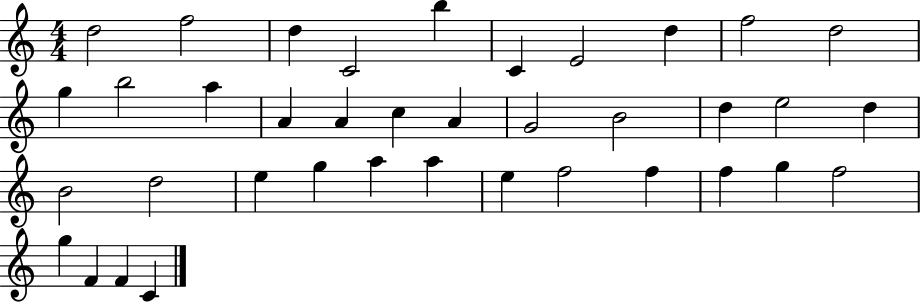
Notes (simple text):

D5/h F5/h D5/q C4/h B5/q C4/q E4/h D5/q F5/h D5/h G5/q B5/h A5/q A4/q A4/q C5/q A4/q G4/h B4/h D5/q E5/h D5/q B4/h D5/h E5/q G5/q A5/q A5/q E5/q F5/h F5/q F5/q G5/q F5/h G5/q F4/q F4/q C4/q